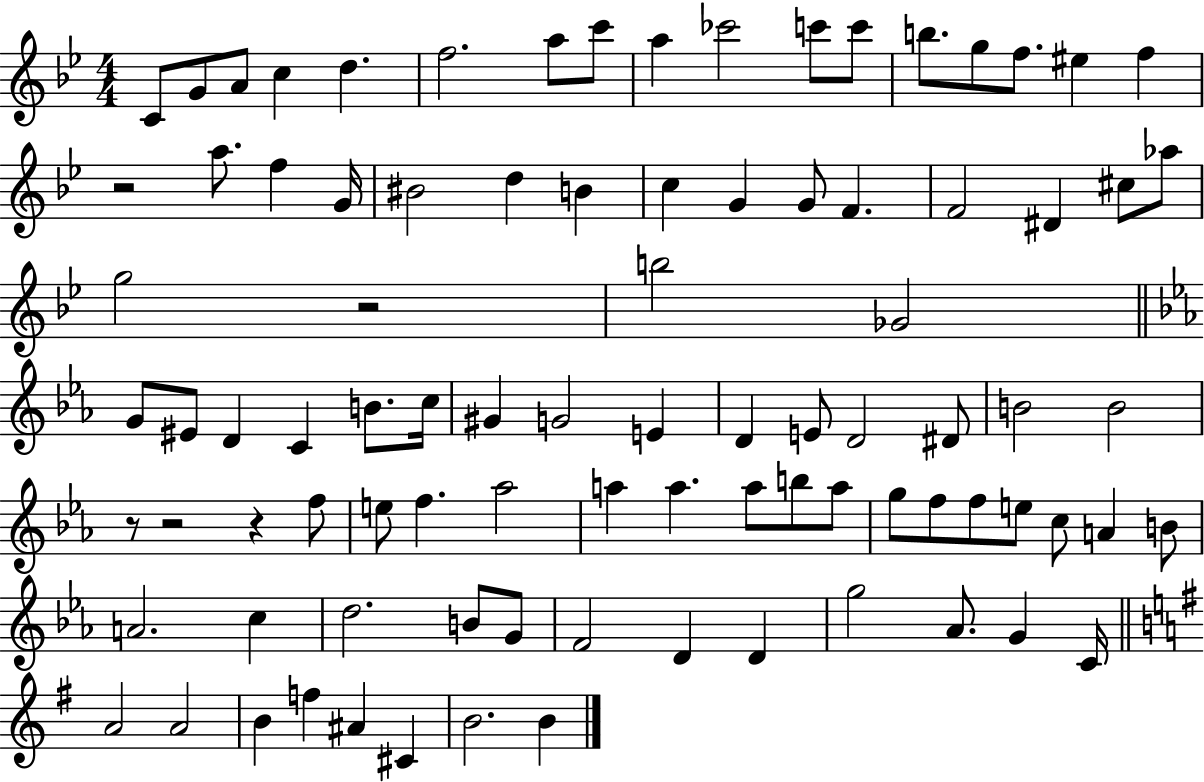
X:1
T:
M:4/4
L:1/8
K:Bb
C G A c2 d3 | f6 a c' | a2 _c'4 =c' =c' | =b3/2 g f3/2 ^e2 f2 |
z4 a3/2 f2 G/2 | ^B4 d2 =B2 | c2 G2 G F3 | F4 ^D2 ^c _a |
g4 z4 | =b4 _G4 ||
K:Cm
G ^E D2 C2 =B3/2 c/2 | ^G2 =G4 =E2 | D2 =E D4 ^D | =B4 =B4 |
z z4 z2 f | =e f3 a4 | =a2 =a3 =a =b =a | g f f =e c =A2 =B |
=A6 c2 | d6 =B G | F4 D2 D2 | g4 A3/2 G2 C/2 ||
K:Em
A4 A4 | B2 =f2 ^A2 ^C2 | B6 B2 |]